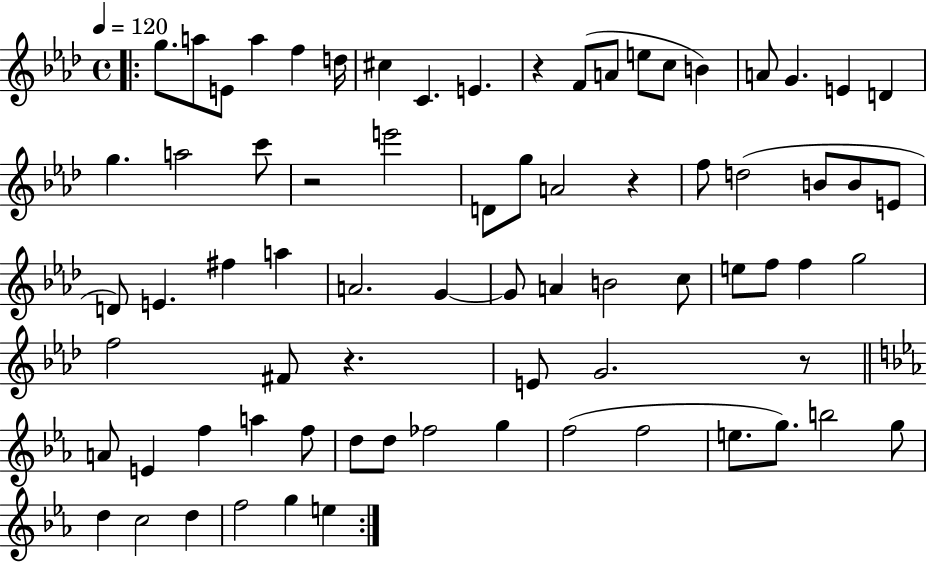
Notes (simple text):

G5/e. A5/e E4/e A5/q F5/q D5/s C#5/q C4/q. E4/q. R/q F4/e A4/e E5/e C5/e B4/q A4/e G4/q. E4/q D4/q G5/q. A5/h C6/e R/h E6/h D4/e G5/e A4/h R/q F5/e D5/h B4/e B4/e E4/e D4/e E4/q. F#5/q A5/q A4/h. G4/q G4/e A4/q B4/h C5/e E5/e F5/e F5/q G5/h F5/h F#4/e R/q. E4/e G4/h. R/e A4/e E4/q F5/q A5/q F5/e D5/e D5/e Fb5/h G5/q F5/h F5/h E5/e. G5/e. B5/h G5/e D5/q C5/h D5/q F5/h G5/q E5/q